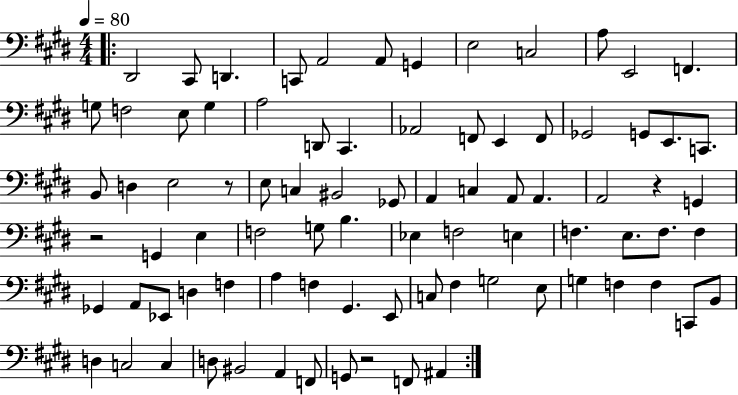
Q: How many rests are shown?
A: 4